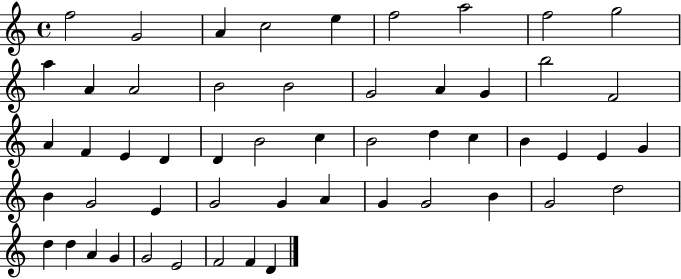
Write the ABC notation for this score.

X:1
T:
M:C
L:1/8
K:C
f4 G4 | A2 c4 e2 | f4 a4 | f4 g4 |
a2 A2 A4 | B4 B4 | G4 A2 G2 | b4 F4 |
A2 F2 E2 D2 | D2 B4 c2 | B4 d2 c2 | B2 E2 E2 G2 |
B2 G4 E2 | G4 G2 A2 | G2 G4 B2 | G4 d4 |
d2 d2 A2 G2 | G4 E4 | F4 F2 D2 |]